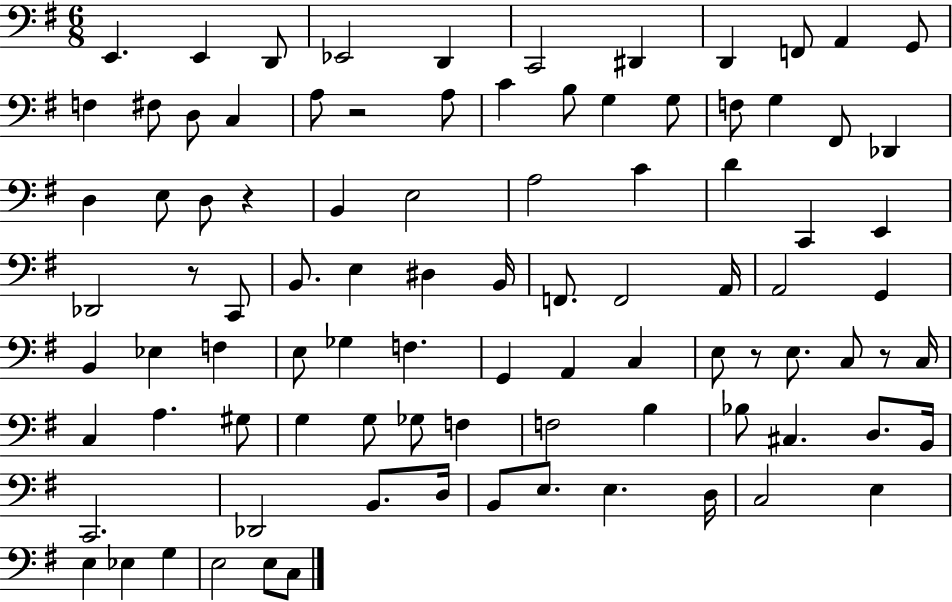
E2/q. E2/q D2/e Eb2/h D2/q C2/h D#2/q D2/q F2/e A2/q G2/e F3/q F#3/e D3/e C3/q A3/e R/h A3/e C4/q B3/e G3/q G3/e F3/e G3/q F#2/e Db2/q D3/q E3/e D3/e R/q B2/q E3/h A3/h C4/q D4/q C2/q E2/q Db2/h R/e C2/e B2/e. E3/q D#3/q B2/s F2/e. F2/h A2/s A2/h G2/q B2/q Eb3/q F3/q E3/e Gb3/q F3/q. G2/q A2/q C3/q E3/e R/e E3/e. C3/e R/e C3/s C3/q A3/q. G#3/e G3/q G3/e Gb3/e F3/q F3/h B3/q Bb3/e C#3/q. D3/e. B2/s C2/h. Db2/h B2/e. D3/s B2/e E3/e. E3/q. D3/s C3/h E3/q E3/q Eb3/q G3/q E3/h E3/e C3/e